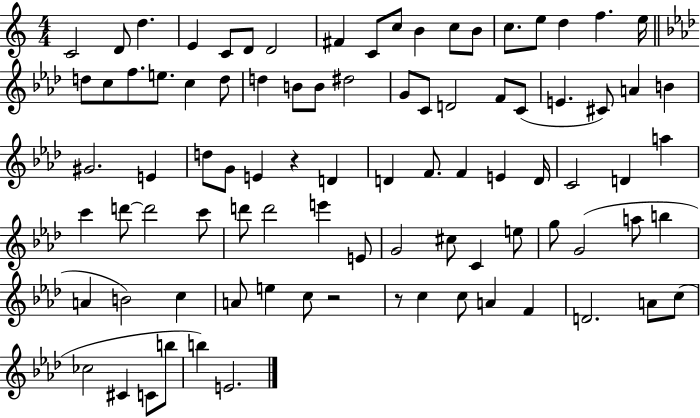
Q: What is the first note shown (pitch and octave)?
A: C4